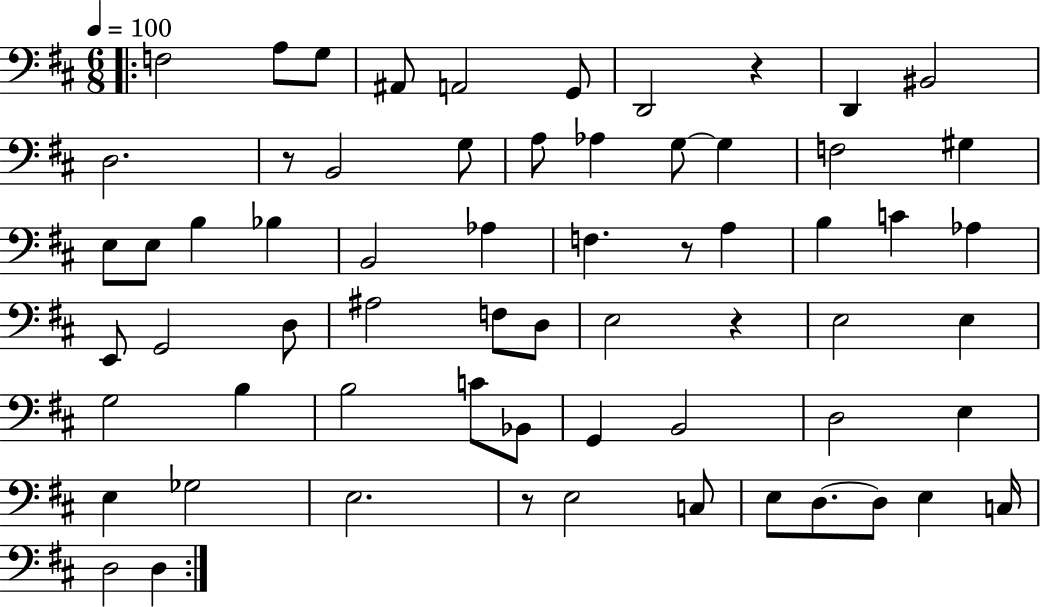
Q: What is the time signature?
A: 6/8